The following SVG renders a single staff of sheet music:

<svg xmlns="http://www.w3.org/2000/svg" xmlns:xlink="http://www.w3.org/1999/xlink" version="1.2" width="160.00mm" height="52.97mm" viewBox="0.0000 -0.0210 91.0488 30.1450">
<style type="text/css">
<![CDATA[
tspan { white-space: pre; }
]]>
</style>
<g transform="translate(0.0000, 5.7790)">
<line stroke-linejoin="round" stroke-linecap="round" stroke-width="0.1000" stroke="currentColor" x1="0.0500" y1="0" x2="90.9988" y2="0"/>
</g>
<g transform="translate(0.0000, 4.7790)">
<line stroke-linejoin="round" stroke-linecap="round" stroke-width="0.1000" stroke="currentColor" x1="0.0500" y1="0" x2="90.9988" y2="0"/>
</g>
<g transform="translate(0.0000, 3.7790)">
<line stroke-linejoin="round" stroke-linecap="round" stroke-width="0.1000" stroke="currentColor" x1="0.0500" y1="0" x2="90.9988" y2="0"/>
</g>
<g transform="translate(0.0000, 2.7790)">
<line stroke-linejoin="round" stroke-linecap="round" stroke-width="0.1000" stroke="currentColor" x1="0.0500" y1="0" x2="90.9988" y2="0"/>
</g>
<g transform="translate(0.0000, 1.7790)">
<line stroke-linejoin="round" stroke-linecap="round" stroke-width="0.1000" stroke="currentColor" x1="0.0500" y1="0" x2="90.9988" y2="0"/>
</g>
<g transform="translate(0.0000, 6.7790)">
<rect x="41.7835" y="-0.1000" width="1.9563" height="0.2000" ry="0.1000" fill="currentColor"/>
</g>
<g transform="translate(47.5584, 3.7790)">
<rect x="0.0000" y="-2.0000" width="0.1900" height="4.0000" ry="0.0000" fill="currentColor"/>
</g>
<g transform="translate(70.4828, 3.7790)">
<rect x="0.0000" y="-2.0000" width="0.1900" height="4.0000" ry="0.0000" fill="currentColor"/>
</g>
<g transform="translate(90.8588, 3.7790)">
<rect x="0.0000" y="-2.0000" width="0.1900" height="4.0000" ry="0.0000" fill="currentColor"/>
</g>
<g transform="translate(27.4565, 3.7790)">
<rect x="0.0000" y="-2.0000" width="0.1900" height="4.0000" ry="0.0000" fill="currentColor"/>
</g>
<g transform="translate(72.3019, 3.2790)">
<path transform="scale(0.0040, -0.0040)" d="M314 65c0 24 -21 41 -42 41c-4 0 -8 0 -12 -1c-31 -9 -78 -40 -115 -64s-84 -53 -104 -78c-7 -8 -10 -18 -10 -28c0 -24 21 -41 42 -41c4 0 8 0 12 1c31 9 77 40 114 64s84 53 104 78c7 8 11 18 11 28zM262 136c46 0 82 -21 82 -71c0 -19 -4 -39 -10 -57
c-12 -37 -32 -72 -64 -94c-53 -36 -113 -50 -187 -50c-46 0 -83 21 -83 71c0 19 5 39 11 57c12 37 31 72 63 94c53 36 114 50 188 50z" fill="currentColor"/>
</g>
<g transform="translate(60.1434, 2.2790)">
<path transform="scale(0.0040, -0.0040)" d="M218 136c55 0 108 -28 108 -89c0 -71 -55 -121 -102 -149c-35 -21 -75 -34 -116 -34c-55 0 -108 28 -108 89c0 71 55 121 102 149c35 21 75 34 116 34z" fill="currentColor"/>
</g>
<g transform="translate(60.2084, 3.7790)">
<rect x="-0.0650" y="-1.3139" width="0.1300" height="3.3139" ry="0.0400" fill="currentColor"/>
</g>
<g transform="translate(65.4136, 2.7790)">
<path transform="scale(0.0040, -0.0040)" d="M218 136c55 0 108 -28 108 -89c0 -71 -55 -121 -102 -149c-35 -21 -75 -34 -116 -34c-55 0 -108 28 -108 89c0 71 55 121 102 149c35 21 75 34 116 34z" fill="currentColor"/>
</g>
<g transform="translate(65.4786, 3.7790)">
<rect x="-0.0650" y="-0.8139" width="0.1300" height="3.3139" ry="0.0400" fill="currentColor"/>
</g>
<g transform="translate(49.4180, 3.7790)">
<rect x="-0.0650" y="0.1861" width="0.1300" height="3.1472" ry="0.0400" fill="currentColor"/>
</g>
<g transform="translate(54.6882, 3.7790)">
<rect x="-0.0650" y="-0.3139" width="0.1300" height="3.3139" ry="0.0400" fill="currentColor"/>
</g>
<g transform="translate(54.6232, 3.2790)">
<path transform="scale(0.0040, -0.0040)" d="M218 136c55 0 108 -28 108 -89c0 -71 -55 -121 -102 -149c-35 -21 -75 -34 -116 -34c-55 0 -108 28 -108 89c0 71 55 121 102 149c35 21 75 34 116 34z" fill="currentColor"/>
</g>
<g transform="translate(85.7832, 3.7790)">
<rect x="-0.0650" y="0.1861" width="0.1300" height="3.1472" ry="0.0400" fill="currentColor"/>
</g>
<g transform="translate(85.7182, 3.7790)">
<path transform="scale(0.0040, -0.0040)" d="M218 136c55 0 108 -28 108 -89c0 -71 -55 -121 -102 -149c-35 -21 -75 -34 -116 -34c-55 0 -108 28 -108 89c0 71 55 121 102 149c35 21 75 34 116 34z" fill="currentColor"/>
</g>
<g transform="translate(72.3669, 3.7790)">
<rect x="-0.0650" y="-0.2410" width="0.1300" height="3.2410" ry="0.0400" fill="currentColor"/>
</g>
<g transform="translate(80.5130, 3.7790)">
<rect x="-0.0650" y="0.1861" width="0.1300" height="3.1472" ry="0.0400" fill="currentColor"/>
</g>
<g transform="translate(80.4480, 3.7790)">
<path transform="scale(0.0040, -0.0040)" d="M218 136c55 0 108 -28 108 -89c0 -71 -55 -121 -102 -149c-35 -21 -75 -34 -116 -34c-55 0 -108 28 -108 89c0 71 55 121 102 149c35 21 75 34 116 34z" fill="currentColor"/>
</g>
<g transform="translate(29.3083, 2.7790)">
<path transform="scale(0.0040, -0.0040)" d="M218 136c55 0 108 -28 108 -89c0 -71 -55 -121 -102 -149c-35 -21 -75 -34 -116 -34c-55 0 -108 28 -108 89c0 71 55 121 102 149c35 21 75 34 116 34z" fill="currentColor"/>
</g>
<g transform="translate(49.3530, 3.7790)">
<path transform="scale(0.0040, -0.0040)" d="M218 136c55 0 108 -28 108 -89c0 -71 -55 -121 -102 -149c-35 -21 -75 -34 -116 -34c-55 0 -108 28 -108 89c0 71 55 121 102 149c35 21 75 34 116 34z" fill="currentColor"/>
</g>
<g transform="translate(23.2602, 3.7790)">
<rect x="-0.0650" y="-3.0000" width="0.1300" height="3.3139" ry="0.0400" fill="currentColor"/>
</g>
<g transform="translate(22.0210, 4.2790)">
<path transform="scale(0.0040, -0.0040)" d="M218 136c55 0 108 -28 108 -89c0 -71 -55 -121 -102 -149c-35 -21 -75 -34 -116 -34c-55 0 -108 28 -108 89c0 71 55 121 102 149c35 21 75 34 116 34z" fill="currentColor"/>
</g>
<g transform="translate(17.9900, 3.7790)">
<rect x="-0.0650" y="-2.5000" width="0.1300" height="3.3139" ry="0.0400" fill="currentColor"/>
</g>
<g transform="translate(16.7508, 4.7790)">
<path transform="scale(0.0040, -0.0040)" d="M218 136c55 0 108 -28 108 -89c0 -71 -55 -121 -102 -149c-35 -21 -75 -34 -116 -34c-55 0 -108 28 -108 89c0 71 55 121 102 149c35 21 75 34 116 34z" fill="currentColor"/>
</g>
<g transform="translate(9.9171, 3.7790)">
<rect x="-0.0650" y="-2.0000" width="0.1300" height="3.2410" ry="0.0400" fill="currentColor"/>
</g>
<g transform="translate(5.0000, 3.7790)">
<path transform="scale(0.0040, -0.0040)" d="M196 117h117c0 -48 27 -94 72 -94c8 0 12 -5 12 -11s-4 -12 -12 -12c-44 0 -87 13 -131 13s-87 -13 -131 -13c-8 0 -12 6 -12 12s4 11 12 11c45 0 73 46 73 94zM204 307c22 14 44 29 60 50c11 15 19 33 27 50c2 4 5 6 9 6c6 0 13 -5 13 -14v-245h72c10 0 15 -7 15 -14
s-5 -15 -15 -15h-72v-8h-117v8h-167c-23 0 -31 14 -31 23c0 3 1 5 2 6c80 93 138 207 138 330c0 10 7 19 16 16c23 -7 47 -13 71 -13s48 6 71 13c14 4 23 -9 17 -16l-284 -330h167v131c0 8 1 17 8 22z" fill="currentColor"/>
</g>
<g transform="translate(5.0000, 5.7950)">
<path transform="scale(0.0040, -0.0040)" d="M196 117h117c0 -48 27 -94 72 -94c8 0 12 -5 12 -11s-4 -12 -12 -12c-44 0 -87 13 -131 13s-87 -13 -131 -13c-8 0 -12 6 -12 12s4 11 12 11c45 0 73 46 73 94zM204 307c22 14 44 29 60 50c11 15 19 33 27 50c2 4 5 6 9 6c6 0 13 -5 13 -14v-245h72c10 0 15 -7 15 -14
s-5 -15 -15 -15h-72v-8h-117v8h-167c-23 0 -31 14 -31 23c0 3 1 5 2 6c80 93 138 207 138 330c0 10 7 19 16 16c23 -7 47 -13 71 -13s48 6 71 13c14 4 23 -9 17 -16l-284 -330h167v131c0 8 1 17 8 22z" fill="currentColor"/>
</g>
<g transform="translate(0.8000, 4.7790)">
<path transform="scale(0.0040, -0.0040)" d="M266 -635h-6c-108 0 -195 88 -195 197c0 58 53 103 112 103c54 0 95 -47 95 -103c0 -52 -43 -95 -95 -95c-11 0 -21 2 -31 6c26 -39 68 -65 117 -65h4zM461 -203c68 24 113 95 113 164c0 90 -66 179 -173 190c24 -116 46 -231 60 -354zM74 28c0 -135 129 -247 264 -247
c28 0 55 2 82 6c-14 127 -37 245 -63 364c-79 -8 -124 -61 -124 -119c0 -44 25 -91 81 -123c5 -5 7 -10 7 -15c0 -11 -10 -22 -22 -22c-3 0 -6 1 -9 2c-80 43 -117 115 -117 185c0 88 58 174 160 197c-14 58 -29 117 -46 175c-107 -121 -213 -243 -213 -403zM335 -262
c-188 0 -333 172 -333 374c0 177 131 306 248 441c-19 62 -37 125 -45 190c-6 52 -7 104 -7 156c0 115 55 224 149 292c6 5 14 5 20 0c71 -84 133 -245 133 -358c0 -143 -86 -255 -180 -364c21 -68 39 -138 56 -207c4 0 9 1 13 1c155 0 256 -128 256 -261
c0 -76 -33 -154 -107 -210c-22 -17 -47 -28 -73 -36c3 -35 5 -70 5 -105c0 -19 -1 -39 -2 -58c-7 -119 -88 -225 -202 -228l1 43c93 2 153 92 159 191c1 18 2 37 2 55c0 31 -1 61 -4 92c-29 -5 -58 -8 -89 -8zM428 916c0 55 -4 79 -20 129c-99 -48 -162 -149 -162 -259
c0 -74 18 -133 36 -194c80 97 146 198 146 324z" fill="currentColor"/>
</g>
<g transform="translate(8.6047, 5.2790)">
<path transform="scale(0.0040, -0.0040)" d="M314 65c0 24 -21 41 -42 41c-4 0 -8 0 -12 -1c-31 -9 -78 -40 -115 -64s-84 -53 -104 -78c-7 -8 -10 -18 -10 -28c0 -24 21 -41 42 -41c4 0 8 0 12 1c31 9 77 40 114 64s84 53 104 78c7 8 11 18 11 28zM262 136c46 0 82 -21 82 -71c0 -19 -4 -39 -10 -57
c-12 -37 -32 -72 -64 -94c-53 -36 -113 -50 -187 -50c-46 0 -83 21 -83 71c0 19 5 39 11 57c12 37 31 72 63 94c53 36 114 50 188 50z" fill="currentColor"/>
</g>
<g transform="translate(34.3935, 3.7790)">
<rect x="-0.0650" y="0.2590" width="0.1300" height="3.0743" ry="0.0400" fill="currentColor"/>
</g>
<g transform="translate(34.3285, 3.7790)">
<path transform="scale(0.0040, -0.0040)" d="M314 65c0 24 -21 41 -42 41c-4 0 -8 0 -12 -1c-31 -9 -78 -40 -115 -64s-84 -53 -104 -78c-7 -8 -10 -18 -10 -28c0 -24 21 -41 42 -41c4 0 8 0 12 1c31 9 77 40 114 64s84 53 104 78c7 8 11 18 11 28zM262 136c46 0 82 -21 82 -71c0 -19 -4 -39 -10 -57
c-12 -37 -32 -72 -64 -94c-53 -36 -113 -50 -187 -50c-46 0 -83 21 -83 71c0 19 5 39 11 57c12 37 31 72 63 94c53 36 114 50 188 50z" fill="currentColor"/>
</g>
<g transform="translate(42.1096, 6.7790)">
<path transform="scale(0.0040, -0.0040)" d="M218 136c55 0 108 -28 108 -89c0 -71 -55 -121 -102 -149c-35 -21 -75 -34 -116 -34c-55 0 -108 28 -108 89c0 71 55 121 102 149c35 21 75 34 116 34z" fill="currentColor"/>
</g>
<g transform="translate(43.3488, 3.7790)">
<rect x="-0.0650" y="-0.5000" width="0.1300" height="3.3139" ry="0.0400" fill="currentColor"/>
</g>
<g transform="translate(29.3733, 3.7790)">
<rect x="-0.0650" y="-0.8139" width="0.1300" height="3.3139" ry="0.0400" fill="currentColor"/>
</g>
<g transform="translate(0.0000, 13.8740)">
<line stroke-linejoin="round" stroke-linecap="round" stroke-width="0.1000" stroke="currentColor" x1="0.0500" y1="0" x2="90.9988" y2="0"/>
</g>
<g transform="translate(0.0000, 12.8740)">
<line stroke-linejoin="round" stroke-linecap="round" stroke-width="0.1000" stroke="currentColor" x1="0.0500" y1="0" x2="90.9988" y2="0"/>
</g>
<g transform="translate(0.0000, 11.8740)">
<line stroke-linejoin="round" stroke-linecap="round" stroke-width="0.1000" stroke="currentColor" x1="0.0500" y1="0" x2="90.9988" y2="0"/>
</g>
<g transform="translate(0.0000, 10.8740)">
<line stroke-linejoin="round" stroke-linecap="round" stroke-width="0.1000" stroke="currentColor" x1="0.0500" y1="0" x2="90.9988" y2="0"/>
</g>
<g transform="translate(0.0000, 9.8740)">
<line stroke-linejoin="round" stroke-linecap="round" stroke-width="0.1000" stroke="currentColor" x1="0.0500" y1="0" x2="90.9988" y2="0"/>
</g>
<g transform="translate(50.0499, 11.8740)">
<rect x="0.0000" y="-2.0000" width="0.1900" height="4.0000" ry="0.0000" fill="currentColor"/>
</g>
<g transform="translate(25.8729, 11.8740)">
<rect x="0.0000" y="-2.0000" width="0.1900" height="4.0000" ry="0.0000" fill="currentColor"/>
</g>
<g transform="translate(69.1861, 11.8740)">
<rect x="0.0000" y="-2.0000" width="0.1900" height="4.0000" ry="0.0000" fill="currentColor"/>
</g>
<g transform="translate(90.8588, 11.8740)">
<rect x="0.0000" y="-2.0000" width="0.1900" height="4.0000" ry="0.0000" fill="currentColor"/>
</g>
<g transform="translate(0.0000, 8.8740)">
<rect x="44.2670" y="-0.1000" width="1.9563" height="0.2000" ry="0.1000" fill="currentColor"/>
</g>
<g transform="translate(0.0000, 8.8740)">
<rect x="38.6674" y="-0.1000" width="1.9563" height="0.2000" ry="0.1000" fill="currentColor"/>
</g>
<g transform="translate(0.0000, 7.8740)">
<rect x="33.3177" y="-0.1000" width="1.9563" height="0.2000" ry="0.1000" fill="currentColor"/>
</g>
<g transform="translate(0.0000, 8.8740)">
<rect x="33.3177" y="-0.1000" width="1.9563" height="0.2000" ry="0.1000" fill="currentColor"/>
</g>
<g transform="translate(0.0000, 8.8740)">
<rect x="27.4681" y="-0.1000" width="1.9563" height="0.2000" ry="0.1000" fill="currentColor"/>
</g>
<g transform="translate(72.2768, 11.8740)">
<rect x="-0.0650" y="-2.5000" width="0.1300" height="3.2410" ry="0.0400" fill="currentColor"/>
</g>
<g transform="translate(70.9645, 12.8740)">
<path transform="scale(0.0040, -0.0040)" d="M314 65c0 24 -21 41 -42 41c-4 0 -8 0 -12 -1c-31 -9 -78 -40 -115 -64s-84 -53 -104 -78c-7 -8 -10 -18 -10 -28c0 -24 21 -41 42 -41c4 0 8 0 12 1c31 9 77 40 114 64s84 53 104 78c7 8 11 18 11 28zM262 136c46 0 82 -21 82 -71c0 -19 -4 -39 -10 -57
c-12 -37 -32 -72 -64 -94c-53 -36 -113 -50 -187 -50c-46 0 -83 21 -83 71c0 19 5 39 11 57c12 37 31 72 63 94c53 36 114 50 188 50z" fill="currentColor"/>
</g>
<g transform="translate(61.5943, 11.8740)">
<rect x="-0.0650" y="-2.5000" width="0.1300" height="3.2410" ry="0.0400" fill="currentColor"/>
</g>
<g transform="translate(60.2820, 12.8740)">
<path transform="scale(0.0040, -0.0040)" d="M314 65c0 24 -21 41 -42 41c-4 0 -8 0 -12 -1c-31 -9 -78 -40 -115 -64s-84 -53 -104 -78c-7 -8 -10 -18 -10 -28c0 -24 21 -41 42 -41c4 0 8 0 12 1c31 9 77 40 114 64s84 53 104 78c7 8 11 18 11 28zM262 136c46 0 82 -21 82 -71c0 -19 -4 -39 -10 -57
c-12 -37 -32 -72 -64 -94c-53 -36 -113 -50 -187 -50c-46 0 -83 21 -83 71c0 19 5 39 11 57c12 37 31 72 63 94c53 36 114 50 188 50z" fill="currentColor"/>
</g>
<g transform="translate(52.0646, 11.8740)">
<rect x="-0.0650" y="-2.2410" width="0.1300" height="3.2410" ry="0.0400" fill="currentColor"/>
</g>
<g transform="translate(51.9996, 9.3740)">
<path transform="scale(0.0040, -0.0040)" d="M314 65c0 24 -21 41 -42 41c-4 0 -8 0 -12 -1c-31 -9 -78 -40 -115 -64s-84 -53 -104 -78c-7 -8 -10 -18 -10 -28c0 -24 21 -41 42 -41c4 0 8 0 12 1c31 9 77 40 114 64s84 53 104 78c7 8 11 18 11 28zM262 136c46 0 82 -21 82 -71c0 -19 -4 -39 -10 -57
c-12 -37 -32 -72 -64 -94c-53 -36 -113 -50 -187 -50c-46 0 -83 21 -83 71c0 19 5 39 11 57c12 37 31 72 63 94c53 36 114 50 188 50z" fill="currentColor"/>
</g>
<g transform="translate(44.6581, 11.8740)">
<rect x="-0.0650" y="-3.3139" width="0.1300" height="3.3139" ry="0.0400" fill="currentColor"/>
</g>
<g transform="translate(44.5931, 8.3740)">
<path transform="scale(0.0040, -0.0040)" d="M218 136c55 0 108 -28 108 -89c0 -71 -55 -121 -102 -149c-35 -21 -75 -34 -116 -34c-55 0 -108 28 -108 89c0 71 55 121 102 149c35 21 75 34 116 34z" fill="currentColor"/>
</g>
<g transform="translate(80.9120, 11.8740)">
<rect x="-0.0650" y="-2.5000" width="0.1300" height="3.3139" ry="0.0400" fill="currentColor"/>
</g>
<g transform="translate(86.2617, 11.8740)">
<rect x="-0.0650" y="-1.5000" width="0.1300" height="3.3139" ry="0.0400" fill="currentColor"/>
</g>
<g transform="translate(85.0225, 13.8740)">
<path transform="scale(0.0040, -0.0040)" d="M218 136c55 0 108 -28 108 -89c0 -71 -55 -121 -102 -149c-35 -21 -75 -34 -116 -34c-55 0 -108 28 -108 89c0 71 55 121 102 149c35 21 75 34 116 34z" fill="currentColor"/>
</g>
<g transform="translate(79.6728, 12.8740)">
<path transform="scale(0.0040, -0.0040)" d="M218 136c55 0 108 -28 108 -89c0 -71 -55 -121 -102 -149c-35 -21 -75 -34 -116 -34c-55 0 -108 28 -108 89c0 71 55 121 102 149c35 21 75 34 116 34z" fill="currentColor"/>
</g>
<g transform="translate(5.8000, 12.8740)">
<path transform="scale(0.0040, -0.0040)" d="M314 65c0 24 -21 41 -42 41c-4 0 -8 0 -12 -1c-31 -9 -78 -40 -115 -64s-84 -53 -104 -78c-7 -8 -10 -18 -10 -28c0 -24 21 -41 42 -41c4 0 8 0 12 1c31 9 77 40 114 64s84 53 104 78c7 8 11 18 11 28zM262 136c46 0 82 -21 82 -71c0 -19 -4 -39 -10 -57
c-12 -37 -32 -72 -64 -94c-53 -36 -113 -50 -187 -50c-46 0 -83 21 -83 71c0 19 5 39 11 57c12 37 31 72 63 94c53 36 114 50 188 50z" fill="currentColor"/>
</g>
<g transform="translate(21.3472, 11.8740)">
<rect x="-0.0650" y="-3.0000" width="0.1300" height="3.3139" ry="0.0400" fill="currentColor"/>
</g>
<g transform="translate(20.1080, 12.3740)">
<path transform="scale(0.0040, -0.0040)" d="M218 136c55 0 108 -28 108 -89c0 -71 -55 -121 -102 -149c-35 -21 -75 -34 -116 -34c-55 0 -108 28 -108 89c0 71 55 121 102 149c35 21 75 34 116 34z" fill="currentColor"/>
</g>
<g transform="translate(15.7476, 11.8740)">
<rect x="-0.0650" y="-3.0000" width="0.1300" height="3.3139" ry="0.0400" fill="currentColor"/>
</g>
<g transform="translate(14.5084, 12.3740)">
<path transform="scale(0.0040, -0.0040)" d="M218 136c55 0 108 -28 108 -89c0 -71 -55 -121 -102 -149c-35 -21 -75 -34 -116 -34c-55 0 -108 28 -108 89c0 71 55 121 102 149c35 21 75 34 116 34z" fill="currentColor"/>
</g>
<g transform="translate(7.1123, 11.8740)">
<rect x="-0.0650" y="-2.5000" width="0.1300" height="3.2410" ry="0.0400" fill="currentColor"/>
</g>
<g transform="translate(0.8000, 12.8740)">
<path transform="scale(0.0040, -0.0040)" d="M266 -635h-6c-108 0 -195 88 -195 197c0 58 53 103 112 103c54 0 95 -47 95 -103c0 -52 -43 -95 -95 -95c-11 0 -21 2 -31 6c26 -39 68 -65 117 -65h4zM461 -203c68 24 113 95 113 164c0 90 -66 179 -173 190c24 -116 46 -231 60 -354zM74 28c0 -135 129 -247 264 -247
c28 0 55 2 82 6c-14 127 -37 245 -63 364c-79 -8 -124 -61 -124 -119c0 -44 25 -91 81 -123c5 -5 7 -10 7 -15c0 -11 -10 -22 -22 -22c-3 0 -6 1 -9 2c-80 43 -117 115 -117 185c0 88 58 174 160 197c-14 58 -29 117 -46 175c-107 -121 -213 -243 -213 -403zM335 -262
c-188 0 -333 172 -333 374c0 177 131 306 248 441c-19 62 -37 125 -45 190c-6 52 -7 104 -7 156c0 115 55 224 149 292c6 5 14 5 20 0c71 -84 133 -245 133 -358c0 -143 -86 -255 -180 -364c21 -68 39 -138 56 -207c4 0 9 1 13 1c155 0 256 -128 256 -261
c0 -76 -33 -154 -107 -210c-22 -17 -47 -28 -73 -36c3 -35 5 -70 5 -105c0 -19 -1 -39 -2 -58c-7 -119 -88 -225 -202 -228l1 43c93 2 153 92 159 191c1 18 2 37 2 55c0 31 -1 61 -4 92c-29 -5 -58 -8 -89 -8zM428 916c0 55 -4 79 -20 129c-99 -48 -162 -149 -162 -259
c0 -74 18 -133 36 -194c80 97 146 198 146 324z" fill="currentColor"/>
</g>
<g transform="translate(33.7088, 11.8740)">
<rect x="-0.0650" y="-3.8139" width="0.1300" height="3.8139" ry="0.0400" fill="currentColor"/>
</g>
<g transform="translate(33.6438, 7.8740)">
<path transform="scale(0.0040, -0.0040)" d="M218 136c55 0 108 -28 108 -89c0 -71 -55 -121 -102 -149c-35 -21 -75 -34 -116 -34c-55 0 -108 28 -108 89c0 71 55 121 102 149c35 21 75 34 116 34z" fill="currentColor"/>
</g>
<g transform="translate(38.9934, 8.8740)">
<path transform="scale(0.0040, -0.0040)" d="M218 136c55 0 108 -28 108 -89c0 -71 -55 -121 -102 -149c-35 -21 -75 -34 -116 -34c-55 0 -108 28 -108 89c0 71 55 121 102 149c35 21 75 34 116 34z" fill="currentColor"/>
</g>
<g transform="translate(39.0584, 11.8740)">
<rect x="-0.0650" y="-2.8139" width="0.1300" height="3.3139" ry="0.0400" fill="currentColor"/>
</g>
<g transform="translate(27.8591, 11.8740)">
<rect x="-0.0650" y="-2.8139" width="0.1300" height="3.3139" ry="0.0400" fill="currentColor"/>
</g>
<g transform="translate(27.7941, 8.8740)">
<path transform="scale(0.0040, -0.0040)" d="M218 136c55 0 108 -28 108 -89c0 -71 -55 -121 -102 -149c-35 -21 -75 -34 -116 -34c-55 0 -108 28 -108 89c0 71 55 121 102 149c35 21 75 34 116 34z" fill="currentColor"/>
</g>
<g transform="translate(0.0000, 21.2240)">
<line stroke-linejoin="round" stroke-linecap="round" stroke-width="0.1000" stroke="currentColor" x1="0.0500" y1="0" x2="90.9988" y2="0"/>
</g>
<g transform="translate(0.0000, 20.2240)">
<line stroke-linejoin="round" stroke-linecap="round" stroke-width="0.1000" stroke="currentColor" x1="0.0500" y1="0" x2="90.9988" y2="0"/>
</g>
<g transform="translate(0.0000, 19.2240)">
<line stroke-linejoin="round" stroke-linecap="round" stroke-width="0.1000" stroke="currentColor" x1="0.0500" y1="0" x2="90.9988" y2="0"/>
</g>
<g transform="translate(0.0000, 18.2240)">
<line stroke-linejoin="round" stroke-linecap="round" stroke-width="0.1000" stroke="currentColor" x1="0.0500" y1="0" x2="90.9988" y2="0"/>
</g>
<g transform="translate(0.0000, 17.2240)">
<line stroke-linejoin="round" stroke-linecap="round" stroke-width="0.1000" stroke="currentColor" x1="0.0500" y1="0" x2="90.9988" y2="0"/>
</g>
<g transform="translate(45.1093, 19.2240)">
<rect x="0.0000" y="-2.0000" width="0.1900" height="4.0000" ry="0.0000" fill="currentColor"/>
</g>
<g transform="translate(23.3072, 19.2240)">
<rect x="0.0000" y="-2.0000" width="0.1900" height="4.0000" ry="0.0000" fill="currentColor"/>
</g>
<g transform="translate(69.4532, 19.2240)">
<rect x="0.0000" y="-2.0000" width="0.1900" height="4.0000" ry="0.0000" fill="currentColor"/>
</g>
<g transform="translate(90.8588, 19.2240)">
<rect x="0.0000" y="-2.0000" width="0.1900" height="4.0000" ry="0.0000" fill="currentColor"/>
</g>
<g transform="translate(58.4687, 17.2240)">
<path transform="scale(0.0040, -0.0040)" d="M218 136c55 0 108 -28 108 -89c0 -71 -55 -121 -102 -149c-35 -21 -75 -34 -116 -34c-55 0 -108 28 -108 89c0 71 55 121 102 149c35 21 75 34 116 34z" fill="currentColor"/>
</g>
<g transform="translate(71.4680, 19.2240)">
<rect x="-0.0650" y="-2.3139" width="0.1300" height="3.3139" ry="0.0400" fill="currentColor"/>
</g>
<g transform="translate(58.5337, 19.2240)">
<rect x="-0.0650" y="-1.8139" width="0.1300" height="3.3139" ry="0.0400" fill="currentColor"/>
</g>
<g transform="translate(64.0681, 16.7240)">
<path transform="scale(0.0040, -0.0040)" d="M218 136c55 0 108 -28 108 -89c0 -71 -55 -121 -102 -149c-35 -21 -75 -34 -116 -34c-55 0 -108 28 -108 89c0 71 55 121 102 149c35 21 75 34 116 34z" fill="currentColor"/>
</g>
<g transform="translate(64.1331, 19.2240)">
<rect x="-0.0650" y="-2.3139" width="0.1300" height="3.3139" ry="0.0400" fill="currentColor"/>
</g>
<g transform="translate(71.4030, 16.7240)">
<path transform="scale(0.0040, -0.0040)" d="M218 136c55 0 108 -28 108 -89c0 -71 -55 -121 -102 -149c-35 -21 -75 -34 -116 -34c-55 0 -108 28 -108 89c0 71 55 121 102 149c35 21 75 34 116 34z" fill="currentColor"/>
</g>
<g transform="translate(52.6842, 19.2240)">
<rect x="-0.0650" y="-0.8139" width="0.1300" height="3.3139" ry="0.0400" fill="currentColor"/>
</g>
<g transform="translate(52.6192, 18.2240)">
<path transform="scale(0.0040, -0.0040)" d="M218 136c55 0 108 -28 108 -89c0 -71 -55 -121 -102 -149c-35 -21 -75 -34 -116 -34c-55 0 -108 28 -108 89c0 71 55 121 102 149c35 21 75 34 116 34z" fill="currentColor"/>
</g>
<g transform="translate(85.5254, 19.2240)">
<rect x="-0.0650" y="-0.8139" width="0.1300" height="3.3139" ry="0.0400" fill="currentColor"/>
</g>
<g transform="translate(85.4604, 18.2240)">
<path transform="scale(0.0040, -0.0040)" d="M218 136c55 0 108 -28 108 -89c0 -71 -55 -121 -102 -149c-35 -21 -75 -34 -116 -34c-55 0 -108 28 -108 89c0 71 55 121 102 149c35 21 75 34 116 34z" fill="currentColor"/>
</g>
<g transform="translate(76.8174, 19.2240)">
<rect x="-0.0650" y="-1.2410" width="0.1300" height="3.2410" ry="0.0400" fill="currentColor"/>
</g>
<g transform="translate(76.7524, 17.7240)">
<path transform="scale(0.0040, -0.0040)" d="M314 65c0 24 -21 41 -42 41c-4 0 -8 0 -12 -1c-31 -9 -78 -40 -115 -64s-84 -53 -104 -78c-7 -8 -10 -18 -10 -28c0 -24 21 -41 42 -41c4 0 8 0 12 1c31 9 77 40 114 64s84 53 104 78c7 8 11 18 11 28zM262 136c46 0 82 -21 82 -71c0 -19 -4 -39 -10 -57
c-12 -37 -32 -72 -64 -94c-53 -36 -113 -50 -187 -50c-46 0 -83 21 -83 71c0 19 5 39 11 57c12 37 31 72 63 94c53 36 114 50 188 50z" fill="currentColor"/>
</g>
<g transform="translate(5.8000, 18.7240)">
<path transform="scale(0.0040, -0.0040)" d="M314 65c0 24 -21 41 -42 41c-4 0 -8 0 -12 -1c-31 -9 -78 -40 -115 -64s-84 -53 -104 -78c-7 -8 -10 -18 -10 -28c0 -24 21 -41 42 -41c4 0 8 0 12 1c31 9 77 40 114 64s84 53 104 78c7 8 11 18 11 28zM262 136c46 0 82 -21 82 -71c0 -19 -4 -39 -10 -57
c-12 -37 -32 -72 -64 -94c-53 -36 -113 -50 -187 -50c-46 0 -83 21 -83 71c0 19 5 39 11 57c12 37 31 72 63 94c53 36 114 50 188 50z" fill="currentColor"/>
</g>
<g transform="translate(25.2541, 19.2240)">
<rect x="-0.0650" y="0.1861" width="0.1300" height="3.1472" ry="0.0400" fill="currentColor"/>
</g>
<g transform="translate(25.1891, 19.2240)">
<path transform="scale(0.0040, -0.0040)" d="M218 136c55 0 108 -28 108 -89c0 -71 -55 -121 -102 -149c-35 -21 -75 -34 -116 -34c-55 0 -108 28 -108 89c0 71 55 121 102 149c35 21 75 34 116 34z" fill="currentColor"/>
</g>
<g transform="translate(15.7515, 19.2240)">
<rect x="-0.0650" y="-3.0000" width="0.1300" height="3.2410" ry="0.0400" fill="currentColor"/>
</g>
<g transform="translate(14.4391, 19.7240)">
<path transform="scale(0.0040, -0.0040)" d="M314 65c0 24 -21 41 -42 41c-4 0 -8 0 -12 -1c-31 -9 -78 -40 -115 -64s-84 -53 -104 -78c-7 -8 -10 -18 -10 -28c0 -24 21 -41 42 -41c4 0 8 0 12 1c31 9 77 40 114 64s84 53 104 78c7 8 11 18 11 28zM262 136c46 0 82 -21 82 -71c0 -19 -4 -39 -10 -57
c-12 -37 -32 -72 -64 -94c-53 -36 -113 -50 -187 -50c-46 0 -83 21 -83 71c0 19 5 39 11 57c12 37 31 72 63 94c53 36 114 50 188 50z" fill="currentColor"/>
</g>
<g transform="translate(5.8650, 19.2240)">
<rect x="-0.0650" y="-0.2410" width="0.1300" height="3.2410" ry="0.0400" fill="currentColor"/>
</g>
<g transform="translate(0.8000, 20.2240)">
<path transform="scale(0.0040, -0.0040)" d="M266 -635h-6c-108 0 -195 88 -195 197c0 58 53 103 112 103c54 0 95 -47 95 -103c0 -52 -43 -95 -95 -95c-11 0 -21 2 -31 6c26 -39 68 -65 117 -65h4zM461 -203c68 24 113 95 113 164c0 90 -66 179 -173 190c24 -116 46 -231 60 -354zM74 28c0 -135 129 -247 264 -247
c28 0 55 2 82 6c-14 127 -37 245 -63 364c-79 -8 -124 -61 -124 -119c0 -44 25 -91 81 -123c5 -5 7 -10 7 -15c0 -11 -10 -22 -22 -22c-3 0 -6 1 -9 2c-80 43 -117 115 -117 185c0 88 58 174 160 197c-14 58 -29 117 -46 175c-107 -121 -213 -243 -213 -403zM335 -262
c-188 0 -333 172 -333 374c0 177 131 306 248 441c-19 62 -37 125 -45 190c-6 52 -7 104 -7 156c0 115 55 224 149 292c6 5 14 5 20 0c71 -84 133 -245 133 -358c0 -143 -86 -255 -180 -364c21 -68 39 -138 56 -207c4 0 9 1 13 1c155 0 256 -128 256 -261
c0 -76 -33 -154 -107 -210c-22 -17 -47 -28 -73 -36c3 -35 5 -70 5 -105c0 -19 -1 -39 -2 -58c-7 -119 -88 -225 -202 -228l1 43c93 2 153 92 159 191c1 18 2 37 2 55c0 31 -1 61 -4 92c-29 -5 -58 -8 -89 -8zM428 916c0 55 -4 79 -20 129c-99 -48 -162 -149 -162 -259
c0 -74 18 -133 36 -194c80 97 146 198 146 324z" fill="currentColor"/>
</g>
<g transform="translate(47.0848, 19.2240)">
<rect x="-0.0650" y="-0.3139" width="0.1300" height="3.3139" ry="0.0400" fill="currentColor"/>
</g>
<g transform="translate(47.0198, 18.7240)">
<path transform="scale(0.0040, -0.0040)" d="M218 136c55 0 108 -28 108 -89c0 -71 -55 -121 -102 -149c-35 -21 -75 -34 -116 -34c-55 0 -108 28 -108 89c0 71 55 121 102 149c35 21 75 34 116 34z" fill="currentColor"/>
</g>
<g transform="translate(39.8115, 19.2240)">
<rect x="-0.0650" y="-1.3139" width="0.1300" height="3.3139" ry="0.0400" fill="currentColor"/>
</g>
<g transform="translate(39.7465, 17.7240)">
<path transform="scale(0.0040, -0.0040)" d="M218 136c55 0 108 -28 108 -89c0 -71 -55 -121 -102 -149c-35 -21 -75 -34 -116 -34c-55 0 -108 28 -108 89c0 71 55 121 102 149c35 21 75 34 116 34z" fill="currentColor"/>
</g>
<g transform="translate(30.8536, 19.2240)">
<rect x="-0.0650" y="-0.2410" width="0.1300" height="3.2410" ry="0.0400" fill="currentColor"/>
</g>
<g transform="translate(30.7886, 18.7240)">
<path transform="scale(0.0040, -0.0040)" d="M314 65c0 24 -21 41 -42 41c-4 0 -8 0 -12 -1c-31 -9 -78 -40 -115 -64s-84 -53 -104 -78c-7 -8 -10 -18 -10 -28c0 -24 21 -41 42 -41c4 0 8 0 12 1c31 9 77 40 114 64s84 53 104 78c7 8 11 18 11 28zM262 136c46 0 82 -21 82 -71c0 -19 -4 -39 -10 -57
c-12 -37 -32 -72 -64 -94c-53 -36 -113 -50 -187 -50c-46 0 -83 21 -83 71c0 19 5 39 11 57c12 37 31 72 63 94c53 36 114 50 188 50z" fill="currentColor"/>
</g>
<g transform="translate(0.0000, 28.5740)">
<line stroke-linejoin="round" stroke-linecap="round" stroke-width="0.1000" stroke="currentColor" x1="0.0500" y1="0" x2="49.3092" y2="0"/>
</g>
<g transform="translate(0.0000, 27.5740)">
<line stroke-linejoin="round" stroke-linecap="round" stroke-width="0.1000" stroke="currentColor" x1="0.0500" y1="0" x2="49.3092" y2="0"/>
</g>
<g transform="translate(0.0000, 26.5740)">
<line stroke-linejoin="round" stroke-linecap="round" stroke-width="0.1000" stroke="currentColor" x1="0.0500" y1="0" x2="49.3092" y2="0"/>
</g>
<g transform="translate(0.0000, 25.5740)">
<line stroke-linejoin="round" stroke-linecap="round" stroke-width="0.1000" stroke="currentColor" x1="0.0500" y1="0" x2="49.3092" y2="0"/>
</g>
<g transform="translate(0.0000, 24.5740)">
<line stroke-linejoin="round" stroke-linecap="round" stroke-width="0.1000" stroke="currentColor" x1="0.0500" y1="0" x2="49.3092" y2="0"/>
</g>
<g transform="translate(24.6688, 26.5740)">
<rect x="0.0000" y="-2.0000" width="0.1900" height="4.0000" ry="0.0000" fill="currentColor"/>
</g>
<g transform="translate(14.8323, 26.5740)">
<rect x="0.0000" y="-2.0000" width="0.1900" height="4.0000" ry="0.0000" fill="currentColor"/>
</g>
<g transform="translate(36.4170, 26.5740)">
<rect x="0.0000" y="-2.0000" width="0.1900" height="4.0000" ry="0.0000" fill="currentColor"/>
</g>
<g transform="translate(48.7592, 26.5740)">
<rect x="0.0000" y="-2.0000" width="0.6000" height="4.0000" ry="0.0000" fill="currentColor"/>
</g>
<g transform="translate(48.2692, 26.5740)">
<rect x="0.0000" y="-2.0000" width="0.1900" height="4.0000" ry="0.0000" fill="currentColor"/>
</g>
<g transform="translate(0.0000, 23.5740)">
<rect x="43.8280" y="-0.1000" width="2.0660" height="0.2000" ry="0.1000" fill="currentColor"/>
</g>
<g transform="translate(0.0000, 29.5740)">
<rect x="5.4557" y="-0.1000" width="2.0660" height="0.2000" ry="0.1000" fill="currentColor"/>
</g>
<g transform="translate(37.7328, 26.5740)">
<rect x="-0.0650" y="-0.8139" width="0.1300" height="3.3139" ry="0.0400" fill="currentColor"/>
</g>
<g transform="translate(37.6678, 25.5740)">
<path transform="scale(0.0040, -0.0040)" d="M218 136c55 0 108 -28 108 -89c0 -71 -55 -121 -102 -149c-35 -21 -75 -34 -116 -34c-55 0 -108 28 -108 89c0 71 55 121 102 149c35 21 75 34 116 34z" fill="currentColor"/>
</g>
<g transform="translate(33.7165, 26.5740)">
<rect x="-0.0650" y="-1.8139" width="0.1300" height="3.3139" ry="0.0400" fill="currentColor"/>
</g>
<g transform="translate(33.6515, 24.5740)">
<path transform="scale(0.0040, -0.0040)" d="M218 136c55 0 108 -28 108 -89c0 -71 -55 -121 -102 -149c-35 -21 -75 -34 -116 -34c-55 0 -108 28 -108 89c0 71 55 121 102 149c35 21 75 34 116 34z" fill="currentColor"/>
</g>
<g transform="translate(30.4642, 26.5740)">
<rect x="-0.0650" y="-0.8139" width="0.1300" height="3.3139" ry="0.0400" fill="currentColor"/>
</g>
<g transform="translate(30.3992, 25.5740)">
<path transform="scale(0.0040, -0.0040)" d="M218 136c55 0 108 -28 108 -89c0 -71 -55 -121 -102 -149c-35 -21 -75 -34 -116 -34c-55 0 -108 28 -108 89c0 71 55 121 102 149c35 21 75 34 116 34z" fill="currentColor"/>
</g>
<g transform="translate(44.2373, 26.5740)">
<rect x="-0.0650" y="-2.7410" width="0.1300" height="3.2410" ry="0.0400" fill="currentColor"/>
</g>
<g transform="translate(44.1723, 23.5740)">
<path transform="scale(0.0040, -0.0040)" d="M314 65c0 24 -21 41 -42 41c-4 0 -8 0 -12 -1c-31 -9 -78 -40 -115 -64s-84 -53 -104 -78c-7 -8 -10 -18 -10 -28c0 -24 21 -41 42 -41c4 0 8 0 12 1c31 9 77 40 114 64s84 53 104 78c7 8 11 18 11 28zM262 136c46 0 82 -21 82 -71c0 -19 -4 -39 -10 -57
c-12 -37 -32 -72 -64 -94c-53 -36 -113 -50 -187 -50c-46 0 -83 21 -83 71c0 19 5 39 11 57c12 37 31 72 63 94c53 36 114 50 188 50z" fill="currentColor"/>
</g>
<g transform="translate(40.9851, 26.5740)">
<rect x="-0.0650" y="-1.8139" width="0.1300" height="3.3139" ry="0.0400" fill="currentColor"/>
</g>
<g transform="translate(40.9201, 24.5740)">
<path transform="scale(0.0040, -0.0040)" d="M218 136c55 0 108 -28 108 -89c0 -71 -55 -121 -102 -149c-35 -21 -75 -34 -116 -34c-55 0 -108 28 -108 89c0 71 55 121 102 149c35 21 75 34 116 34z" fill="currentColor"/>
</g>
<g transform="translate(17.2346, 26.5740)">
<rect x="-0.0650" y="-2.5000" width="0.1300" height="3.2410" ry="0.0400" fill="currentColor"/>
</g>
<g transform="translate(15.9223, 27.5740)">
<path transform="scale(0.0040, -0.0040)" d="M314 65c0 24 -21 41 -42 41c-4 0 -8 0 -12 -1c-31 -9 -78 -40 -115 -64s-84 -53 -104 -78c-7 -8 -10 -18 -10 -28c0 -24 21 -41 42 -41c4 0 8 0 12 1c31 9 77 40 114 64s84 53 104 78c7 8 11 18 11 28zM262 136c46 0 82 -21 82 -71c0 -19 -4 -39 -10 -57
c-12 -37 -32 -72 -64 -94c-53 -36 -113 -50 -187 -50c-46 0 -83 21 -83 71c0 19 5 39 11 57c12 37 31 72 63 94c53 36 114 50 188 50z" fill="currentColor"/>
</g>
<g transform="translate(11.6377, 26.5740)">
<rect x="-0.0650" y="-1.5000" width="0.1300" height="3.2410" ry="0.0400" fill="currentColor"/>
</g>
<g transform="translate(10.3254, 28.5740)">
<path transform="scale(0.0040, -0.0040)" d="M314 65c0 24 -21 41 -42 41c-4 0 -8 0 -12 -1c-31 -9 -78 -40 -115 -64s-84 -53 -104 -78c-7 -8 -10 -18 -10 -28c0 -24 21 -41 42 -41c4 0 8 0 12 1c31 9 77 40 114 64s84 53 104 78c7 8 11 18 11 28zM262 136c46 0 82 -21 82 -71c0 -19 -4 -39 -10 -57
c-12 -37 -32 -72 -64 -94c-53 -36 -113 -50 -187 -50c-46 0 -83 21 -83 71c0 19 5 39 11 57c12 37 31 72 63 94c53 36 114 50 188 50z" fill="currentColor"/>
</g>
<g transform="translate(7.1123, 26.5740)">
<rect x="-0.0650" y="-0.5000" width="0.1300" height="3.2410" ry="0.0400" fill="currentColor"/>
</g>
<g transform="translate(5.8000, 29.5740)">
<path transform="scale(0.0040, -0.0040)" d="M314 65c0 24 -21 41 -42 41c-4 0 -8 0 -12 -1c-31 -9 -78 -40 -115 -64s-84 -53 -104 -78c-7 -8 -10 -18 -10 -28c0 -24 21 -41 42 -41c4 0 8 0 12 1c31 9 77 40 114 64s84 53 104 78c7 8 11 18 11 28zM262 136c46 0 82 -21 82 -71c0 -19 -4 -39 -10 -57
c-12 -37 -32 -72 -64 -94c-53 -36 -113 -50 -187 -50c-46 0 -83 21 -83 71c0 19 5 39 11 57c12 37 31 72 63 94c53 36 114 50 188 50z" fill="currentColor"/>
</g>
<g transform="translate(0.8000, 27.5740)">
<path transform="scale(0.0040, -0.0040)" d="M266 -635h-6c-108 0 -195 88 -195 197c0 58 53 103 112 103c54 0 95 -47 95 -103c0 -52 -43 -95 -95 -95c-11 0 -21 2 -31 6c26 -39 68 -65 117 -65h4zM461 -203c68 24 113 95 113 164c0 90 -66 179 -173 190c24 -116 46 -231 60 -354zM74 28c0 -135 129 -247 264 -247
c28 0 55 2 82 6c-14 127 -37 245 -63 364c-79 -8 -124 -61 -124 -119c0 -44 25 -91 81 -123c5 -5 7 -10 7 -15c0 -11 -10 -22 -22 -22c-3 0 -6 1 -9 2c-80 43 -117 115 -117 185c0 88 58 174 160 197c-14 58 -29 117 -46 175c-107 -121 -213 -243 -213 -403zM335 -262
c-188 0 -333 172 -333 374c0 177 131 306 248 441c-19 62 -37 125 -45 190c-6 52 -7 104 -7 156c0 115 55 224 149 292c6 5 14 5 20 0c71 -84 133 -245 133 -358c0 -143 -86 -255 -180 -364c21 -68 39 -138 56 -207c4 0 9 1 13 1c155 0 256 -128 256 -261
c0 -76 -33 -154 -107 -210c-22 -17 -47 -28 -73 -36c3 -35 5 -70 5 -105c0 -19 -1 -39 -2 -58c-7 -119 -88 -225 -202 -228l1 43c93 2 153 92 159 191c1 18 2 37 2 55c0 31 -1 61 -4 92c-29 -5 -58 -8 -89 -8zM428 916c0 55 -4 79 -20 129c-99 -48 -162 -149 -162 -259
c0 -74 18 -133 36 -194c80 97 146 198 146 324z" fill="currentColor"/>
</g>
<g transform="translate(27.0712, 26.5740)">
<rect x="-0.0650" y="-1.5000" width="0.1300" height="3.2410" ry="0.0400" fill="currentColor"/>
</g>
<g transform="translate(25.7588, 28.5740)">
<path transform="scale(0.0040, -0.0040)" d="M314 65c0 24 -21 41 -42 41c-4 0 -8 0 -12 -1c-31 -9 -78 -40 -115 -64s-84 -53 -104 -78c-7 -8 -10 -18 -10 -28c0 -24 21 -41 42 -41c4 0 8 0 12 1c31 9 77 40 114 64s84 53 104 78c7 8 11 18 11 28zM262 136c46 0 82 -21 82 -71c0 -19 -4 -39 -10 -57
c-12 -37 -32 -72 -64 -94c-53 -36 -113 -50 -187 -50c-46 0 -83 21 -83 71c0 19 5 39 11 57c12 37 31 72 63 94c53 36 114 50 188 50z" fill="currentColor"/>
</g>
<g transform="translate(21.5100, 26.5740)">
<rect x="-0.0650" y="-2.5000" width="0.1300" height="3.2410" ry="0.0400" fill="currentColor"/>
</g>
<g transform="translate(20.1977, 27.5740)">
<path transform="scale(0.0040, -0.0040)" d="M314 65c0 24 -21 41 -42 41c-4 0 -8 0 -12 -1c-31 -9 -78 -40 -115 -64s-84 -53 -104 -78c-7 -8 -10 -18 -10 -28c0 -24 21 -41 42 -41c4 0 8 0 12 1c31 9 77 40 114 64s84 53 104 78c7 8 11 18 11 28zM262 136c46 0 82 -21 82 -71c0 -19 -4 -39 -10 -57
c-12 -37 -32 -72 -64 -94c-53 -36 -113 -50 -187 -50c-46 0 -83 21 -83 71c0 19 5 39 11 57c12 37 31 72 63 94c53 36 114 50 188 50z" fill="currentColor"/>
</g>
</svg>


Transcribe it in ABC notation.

X:1
T:
M:4/4
L:1/8
K:C
F4 G2 A2 | d2 B4 C2 | B2 c2 e2 d2 | c4 B2 B2 |
G4 A2 A2 | a2 c'2 a2 b2 | g4 G4 | G4 G2 E2 |
c4 A4 | B2 c4 e2 | c2 d2 f2 g2 | g2 e4 d2 |
C4 E4 | G4 G4 | E4 d2 f2 | d2 f2 a4 |]